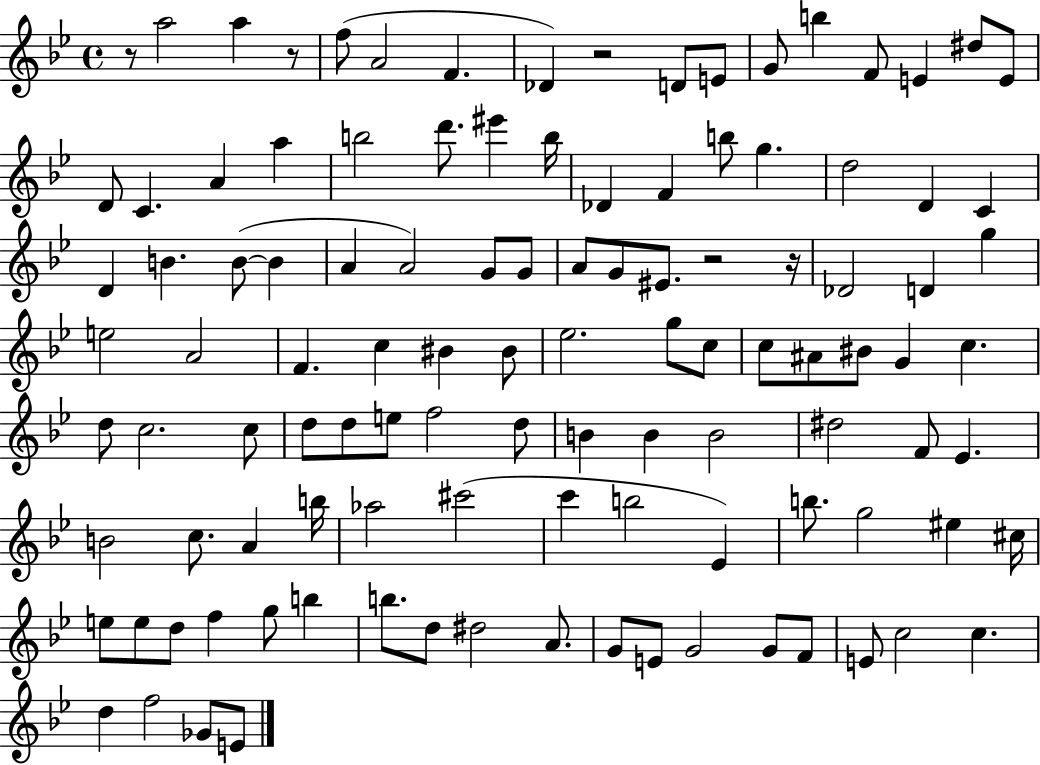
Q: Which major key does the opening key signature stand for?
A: Bb major